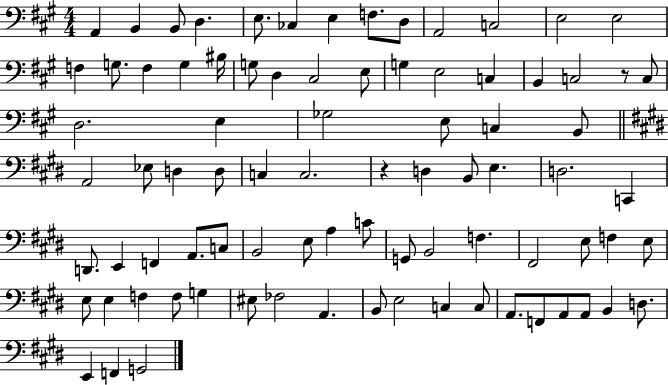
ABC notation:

X:1
T:
M:4/4
L:1/8
K:A clef=bass
A,,2 B,,2 B,, D,3 | E,3/2 _C,2 E,2 =F,3/2 D, | A,,4 =C,4 | E,4 E,4 |
=F,2 =G,3/2 =F,2 =G,2 ^B,/2 | =G, D,2 C,4 E, | =G,2 E,4 =C,2 | B,,2 =C,4 z =C, |
D,6 E,2 | _G,4 E, =C,2 B,, ||
K:E clef=bass
A,,4 _E, =D,2 =D, | =C,2 =C,6 | z2 =D,2 B,, E,3 | =D,6 =C,,2 |
=D,,3/2 E,,2 =F,,2 A,,3/2 =C, | B,,4 E, A,2 =C | =G,, B,,4 =F,3 | F,,4 E, =F,2 E, |
E, E,2 =F,2 =F, =G,2 | ^E, _F,4 A,,3 | B,, E,4 =C,2 =C, | A,,3/2 =F,, A,, A,, B,,2 =D,3/2 |
E,,2 =F,,2 =G,,4 |]